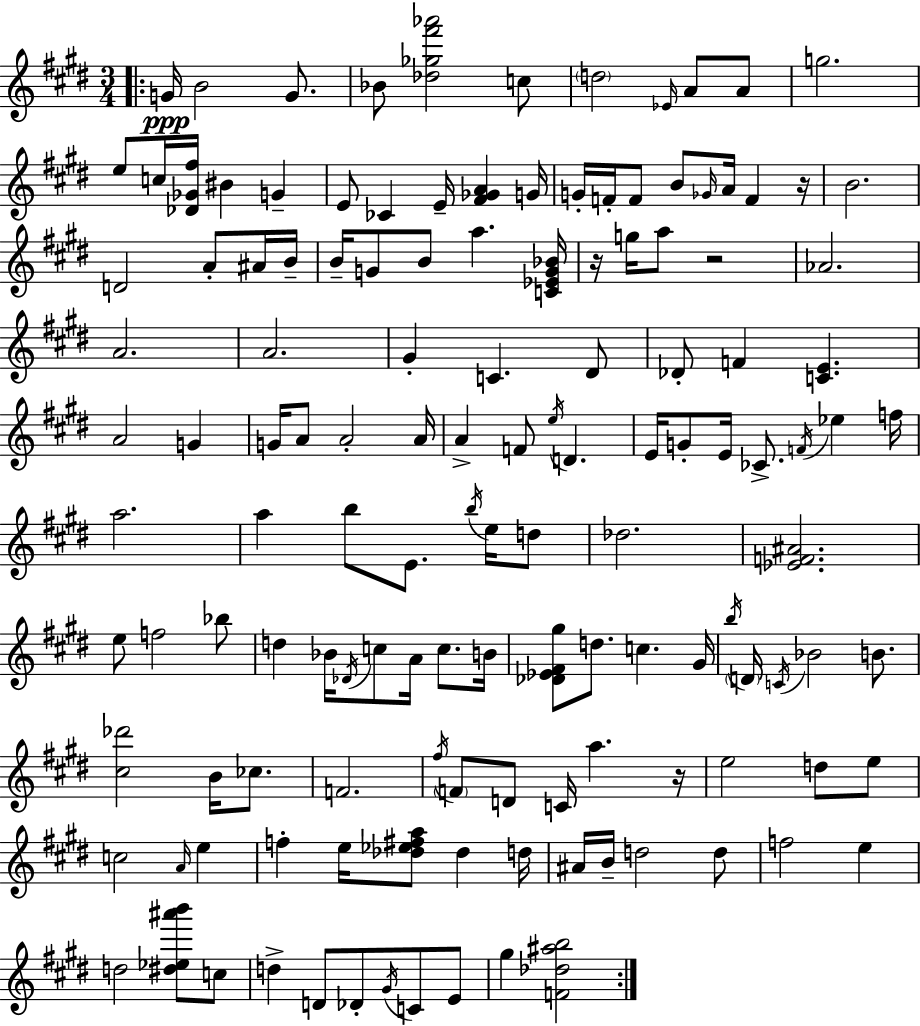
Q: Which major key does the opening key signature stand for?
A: E major